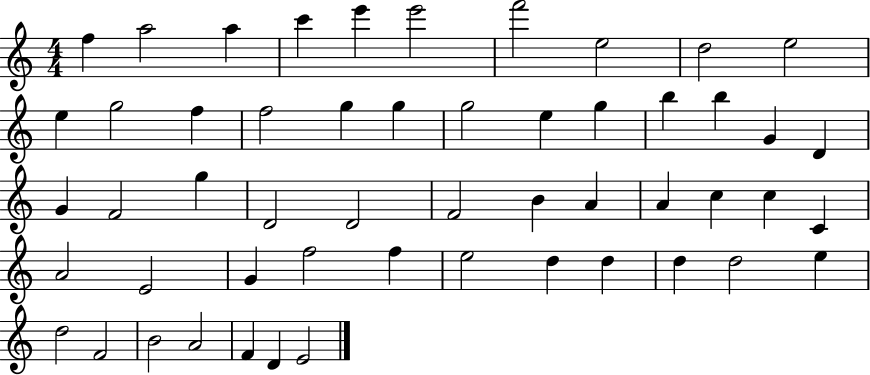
F5/q A5/h A5/q C6/q E6/q E6/h F6/h E5/h D5/h E5/h E5/q G5/h F5/q F5/h G5/q G5/q G5/h E5/q G5/q B5/q B5/q G4/q D4/q G4/q F4/h G5/q D4/h D4/h F4/h B4/q A4/q A4/q C5/q C5/q C4/q A4/h E4/h G4/q F5/h F5/q E5/h D5/q D5/q D5/q D5/h E5/q D5/h F4/h B4/h A4/h F4/q D4/q E4/h